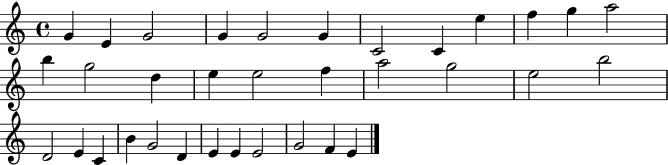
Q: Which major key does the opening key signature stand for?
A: C major